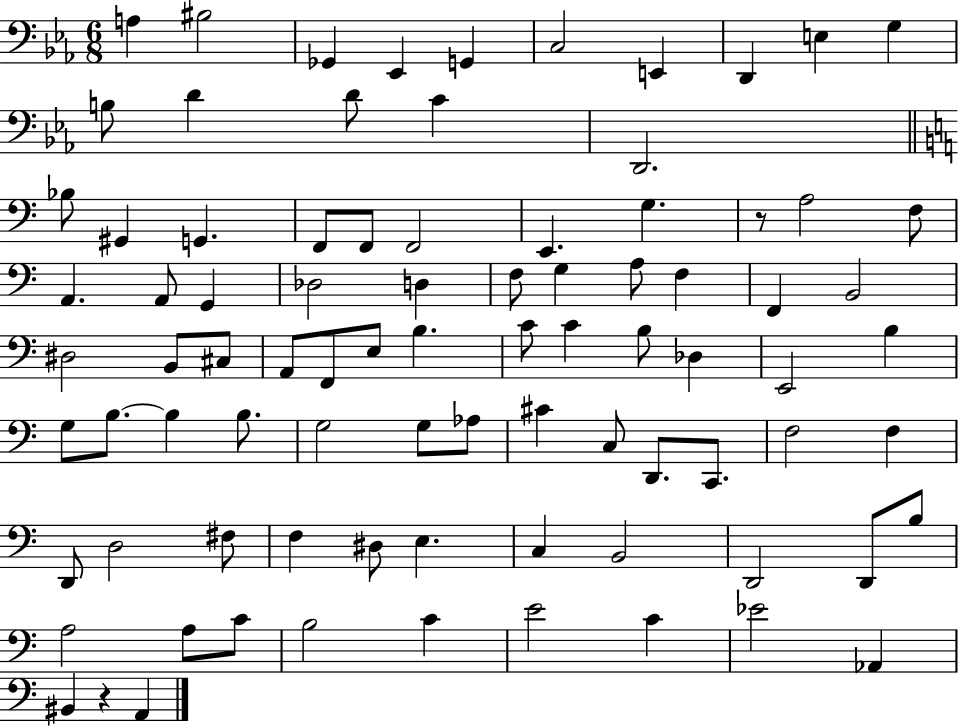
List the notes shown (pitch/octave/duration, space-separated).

A3/q B#3/h Gb2/q Eb2/q G2/q C3/h E2/q D2/q E3/q G3/q B3/e D4/q D4/e C4/q D2/h. Bb3/e G#2/q G2/q. F2/e F2/e F2/h E2/q. G3/q. R/e A3/h F3/e A2/q. A2/e G2/q Db3/h D3/q F3/e G3/q A3/e F3/q F2/q B2/h D#3/h B2/e C#3/e A2/e F2/e E3/e B3/q. C4/e C4/q B3/e Db3/q E2/h B3/q G3/e B3/e. B3/q B3/e. G3/h G3/e Ab3/e C#4/q C3/e D2/e. C2/e. F3/h F3/q D2/e D3/h F#3/e F3/q D#3/e E3/q. C3/q B2/h D2/h D2/e B3/e A3/h A3/e C4/e B3/h C4/q E4/h C4/q Eb4/h Ab2/q B#2/q R/q A2/q